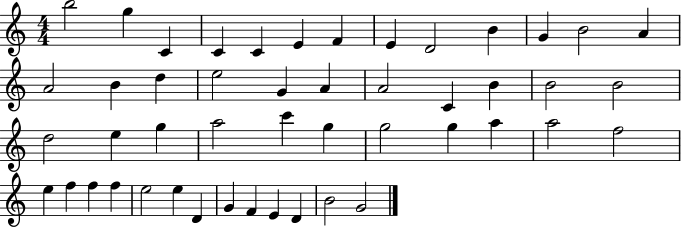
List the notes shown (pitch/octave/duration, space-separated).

B5/h G5/q C4/q C4/q C4/q E4/q F4/q E4/q D4/h B4/q G4/q B4/h A4/q A4/h B4/q D5/q E5/h G4/q A4/q A4/h C4/q B4/q B4/h B4/h D5/h E5/q G5/q A5/h C6/q G5/q G5/h G5/q A5/q A5/h F5/h E5/q F5/q F5/q F5/q E5/h E5/q D4/q G4/q F4/q E4/q D4/q B4/h G4/h